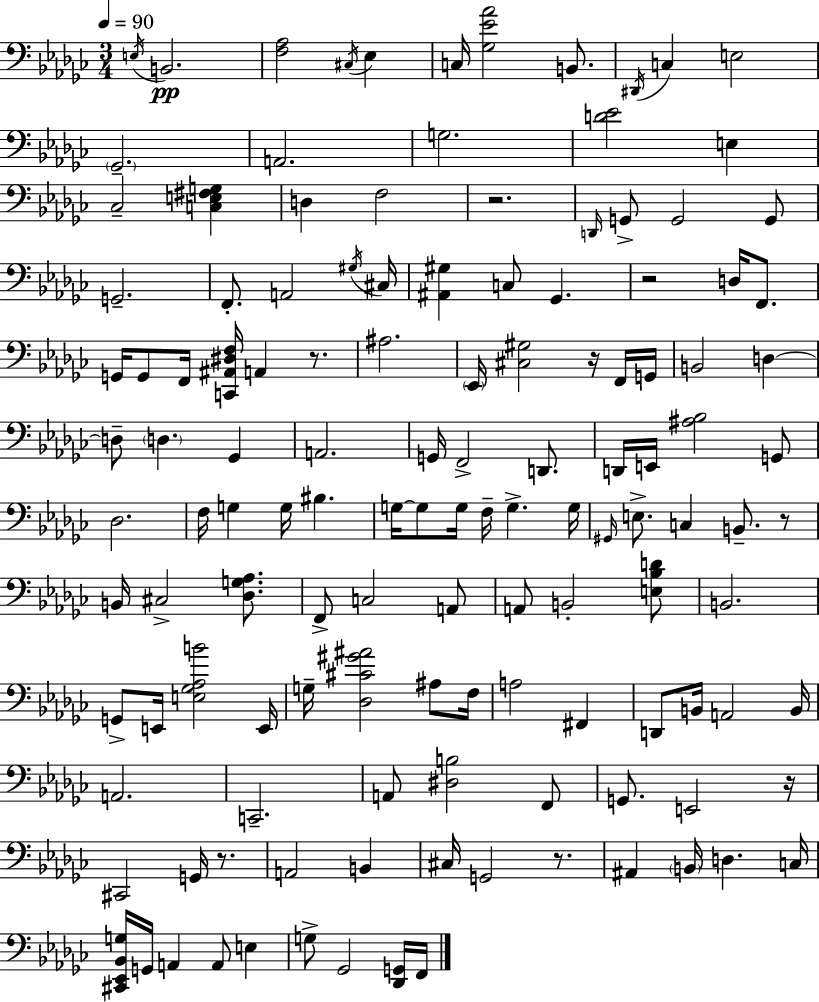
{
  \clef bass
  \numericTimeSignature
  \time 3/4
  \key ees \minor
  \tempo 4 = 90
  \acciaccatura { e16 }\pp b,2. | <f aes>2 \acciaccatura { cis16 } ees4 | c16 <ges ees' aes'>2 b,8. | \acciaccatura { dis,16 } c4 e2 | \break \parenthesize ges,2.-- | a,2. | g2. | <d' ees'>2 e4 | \break ces2-- <c e fis g>4 | d4 f2 | r2. | \grace { d,16 } g,8-> g,2 g,8 | \break g,2.-- | f,8.-. a,2 \acciaccatura { gis16 } cis16 | <ais, gis>4 c8 ges,4. | r2 d16 f,8. | \break g,16 g,8 f,16 <c, ais, dis f>16 a,4 r8. | ais2. | \parenthesize ees,16 <cis gis>2 r16 f,16 g,16 | b,2 d4~ | \break d8-- \parenthesize d4. ges,4 | a,2. | g,16 f,2-> d,8. | d,16 e,16 <ais bes>2 g,8 | \break des2. | f16 g4 g16 bis4. | g16~ g8 g16 f16-- g4.-> g16 | \grace { gis,16 } e8.-> c4 b,8.-- r8 | \break b,16 cis2-> <des g aes>8. | f,8-> c2 a,8 | a,8 b,2-. <e bes d'>8 | b,2. | \break g,8-> e,16 <e ges aes b'>2 e,16 | g16-- <des cis' gis' ais'>2 ais8 f16 | a2 fis,4 | d,8 b,16 a,2 b,16 | \break a,2. | c,2.-- | a,8 <dis b>2 f,8 | g,8. e,2 r16 | \break cis,2 g,16 r8. | a,2 b,4 | cis16 g,2 r8. | ais,4 \parenthesize b,16 d4. c16 | \break <cis, ees, bes, g>16 g,16 a,4 a,8 e4 | g8-> ges,2 <des, g,>16 f,16 | \bar "|."
}